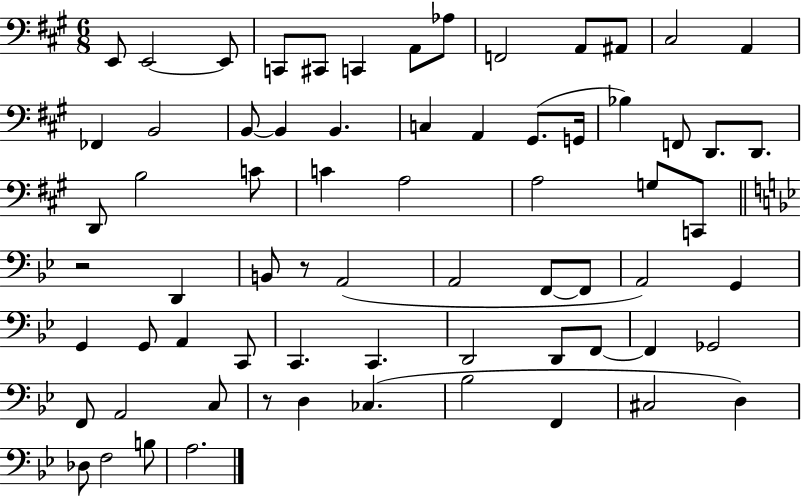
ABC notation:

X:1
T:
M:6/8
L:1/8
K:A clef=bass
E,, E,,4- E,, | =C,, ^C,, =C,,2 A,, _A, | =F,,4 A,, ^A,, | C,4 A,,2 |
_F,,2 B,,4 | B,,- B,,2 B,,3 | =C,2 A,,2 (G,,3/2 =G,,/2 | _B,2) =F,, D,,3/2 D,,3/2 |
D,, B,4 =C | =C2 A,4 | A,4 =G, =C,, ||
K:Bb clef=bass
z4 D,,2 | =B,, z (A,,4 | A,,4 F,,- F,, | A,,4) G,,2 |
G,,2 G,, A,,2 C,, | C,,3 C,,3 | D,,4 D,, F,,- | F,,2 _G,,4 |
F,, A,,4 C, | z D,2 (_C,3 | B,4 F,,2 | ^C,4 D,2) |
_D, F,4 =B, | A,6 |]